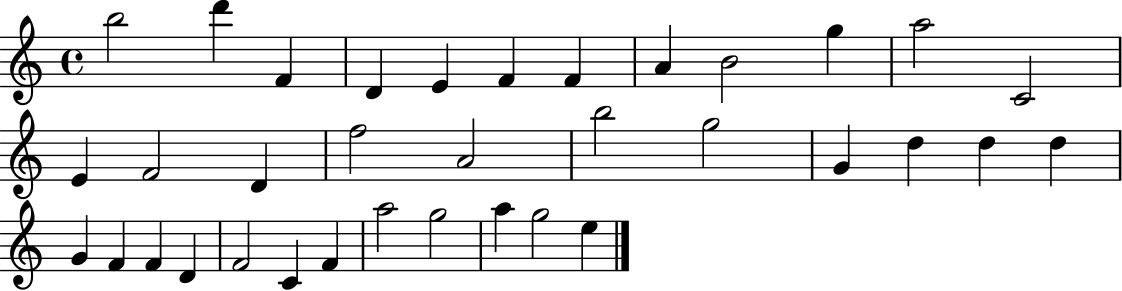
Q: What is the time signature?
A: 4/4